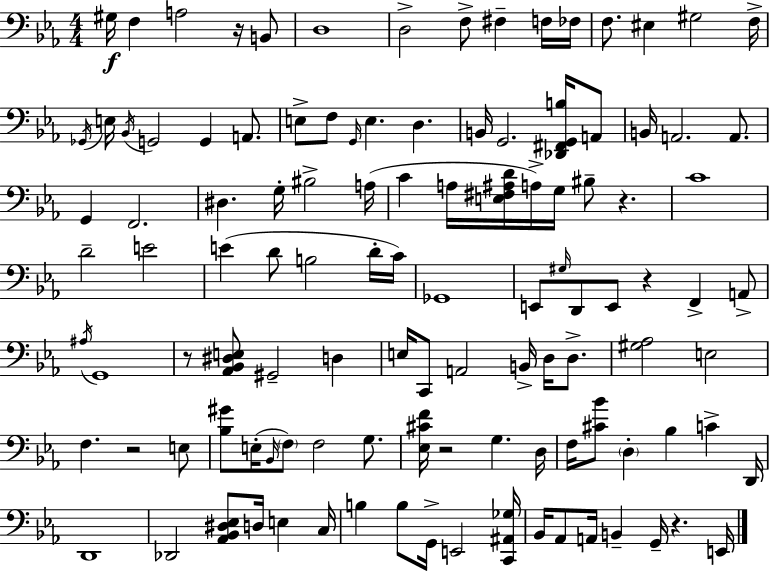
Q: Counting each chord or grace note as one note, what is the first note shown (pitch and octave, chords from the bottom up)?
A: G#3